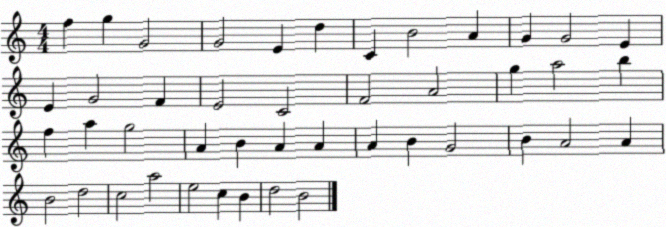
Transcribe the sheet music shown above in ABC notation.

X:1
T:
M:4/4
L:1/8
K:C
f2 g2 G4 | G4 E2 d2 | C2 B4 A2 | G2 G4 E2 |
E2 G4 F2 | E4 C4 | F4 A4 | g2 a4 b2 |
f2 a2 g4 | A2 B2 A2 A2 | A2 B2 G4 | B2 A4 A2 |
B4 d4 | c4 a4 | e4 c2 B2 | d4 B4 |]